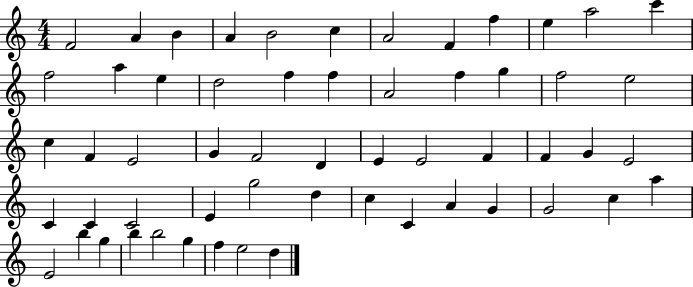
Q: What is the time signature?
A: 4/4